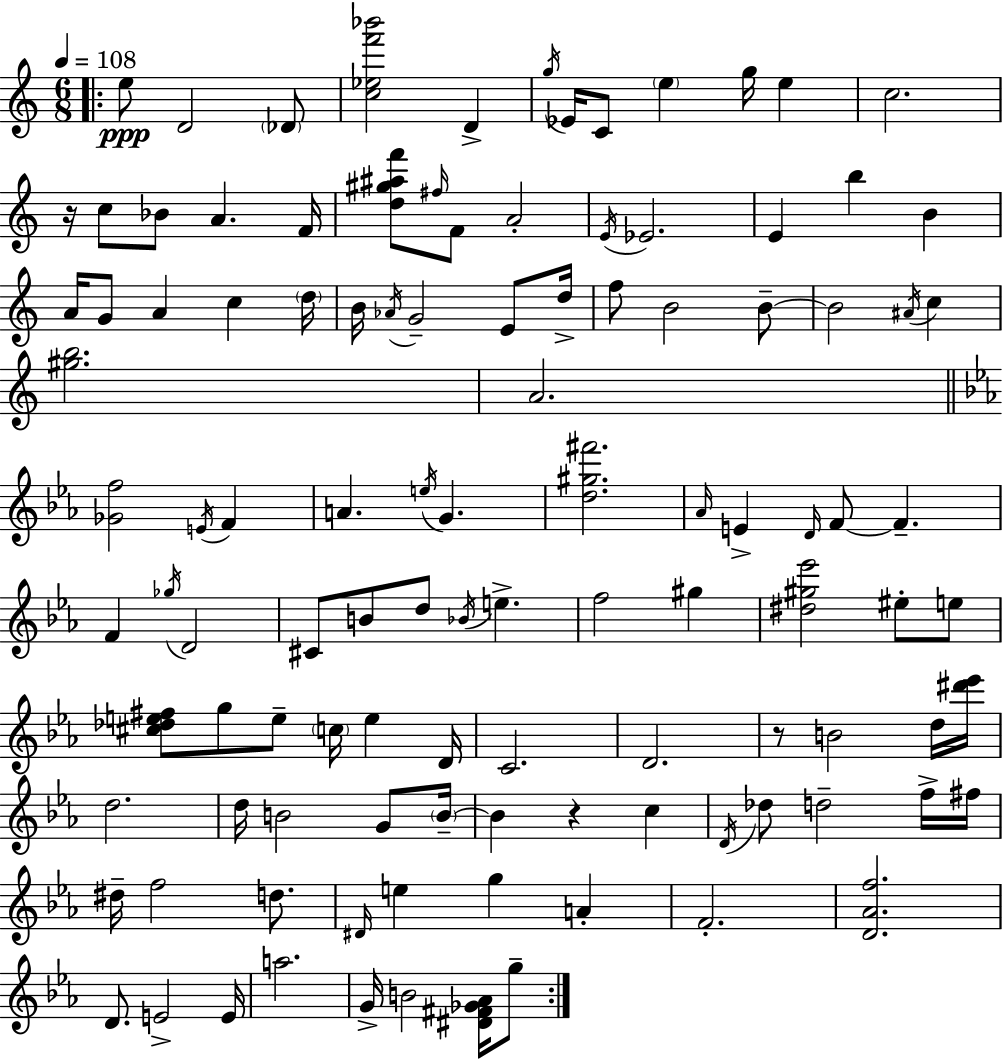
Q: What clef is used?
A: treble